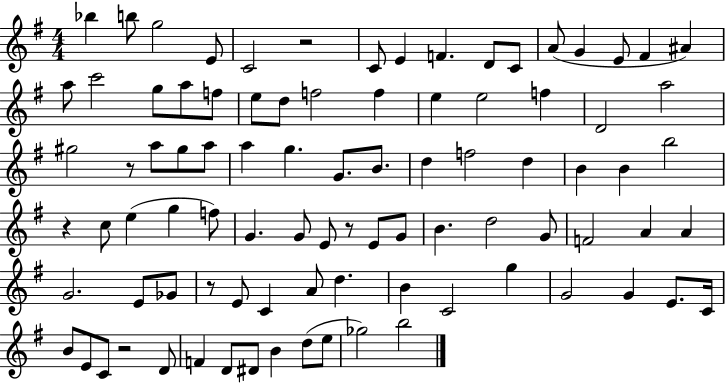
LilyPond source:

{
  \clef treble
  \numericTimeSignature
  \time 4/4
  \key g \major
  bes''4 b''8 g''2 e'8 | c'2 r2 | c'8 e'4 f'4. d'8 c'8 | a'8( g'4 e'8 fis'4 ais'4) | \break a''8 c'''2 g''8 a''8 f''8 | e''8 d''8 f''2 f''4 | e''4 e''2 f''4 | d'2 a''2 | \break gis''2 r8 a''8 gis''8 a''8 | a''4 g''4. g'8. b'8. | d''4 f''2 d''4 | b'4 b'4 b''2 | \break r4 c''8 e''4( g''4 f''8) | g'4. g'8 e'8 r8 e'8 g'8 | b'4. d''2 g'8 | f'2 a'4 a'4 | \break g'2. e'8 ges'8 | r8 e'8 c'4 a'8 d''4. | b'4 c'2 g''4 | g'2 g'4 e'8. c'16 | \break b'8 e'8 c'8 r2 d'8 | f'4 d'8 dis'8 b'4 d''8( e''8 | ges''2) b''2 | \bar "|."
}